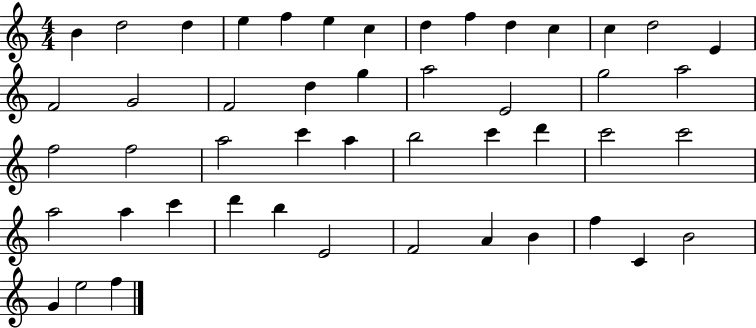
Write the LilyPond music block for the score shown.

{
  \clef treble
  \numericTimeSignature
  \time 4/4
  \key c \major
  b'4 d''2 d''4 | e''4 f''4 e''4 c''4 | d''4 f''4 d''4 c''4 | c''4 d''2 e'4 | \break f'2 g'2 | f'2 d''4 g''4 | a''2 e'2 | g''2 a''2 | \break f''2 f''2 | a''2 c'''4 a''4 | b''2 c'''4 d'''4 | c'''2 c'''2 | \break a''2 a''4 c'''4 | d'''4 b''4 e'2 | f'2 a'4 b'4 | f''4 c'4 b'2 | \break g'4 e''2 f''4 | \bar "|."
}